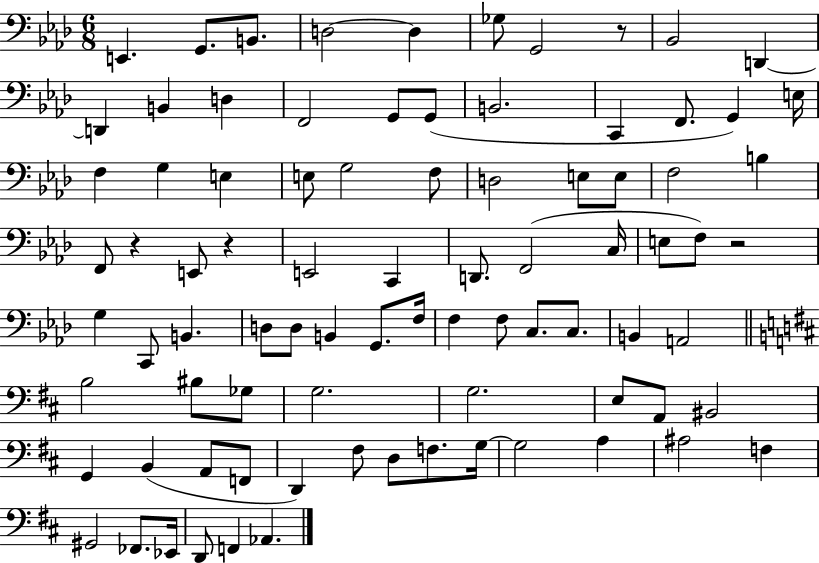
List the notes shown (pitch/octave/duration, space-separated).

E2/q. G2/e. B2/e. D3/h D3/q Gb3/e G2/h R/e Bb2/h D2/q D2/q B2/q D3/q F2/h G2/e G2/e B2/h. C2/q F2/e. G2/q E3/s F3/q G3/q E3/q E3/e G3/h F3/e D3/h E3/e E3/e F3/h B3/q F2/e R/q E2/e R/q E2/h C2/q D2/e. F2/h C3/s E3/e F3/e R/h G3/q C2/e B2/q. D3/e D3/e B2/q G2/e. F3/s F3/q F3/e C3/e. C3/e. B2/q A2/h B3/h B#3/e Gb3/e G3/h. G3/h. E3/e A2/e B#2/h G2/q B2/q A2/e F2/e D2/q F#3/e D3/e F3/e. G3/s G3/h A3/q A#3/h F3/q G#2/h Fb2/e. Eb2/s D2/e F2/q Ab2/q.